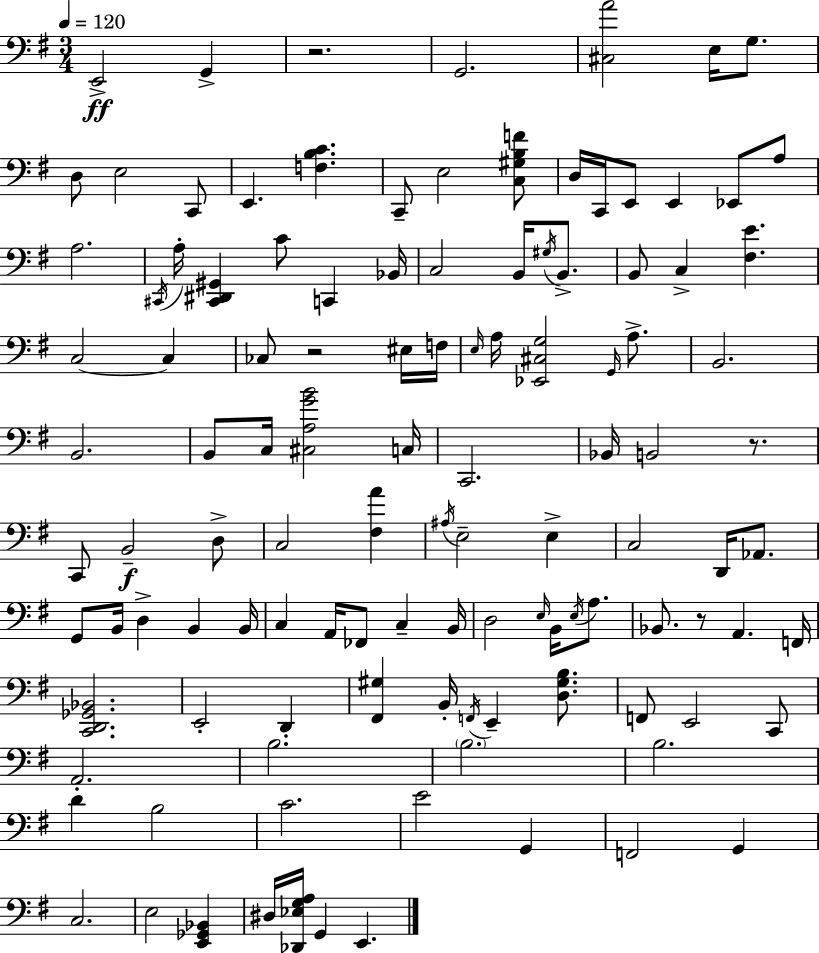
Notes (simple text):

E2/h G2/q R/h. G2/h. [C#3,A4]/h E3/s G3/e. D3/e E3/h C2/e E2/q. [F3,B3,C4]/q. C2/e E3/h [C3,G#3,B3,F4]/e D3/s C2/s E2/e E2/q Eb2/e A3/e A3/h. {C#2/s} A3/s [C#2,D#2,G#2]/q C4/e C2/q Bb2/s C3/h B2/s {G#3/s} B2/e. B2/e C3/q [F#3,E4]/q. C3/h C3/q Cb3/e R/h E#3/s F3/s {E3/s} A3/s [Eb2,C#3,G3]/h {G2/s} A3/e. B2/h. B2/h. B2/e C3/s [C#3,A3,G4,B4]/h C3/s C2/h. Bb2/s B2/h R/e. C2/e B2/h D3/e C3/h [F#3,A4]/q {A#3/s} E3/h E3/q C3/h D2/s Ab2/e. G2/e B2/s D3/q B2/q B2/s C3/q A2/s Fb2/e C3/q B2/s D3/h {E3/s} B2/s {E3/s} A3/e. Bb2/e. R/e A2/q. F2/s [C2,D2,Gb2,Bb2]/h. E2/h D2/q [F#2,G#3]/q B2/s {F2/s} E2/q [D3,G#3,B3]/e. F2/e E2/h C2/e A2/h. B3/h. B3/h. B3/h. D4/q B3/h C4/h. E4/h G2/q F2/h G2/q C3/h. E3/h [E2,Gb2,Bb2]/q D#3/s [Db2,Eb3,G3,A3]/s G2/q E2/q.